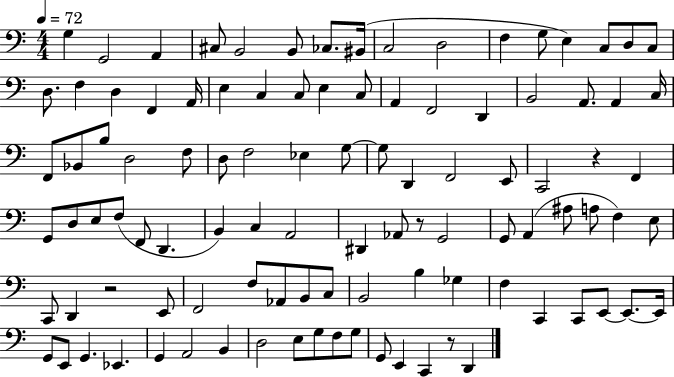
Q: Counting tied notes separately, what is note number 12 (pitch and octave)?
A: G3